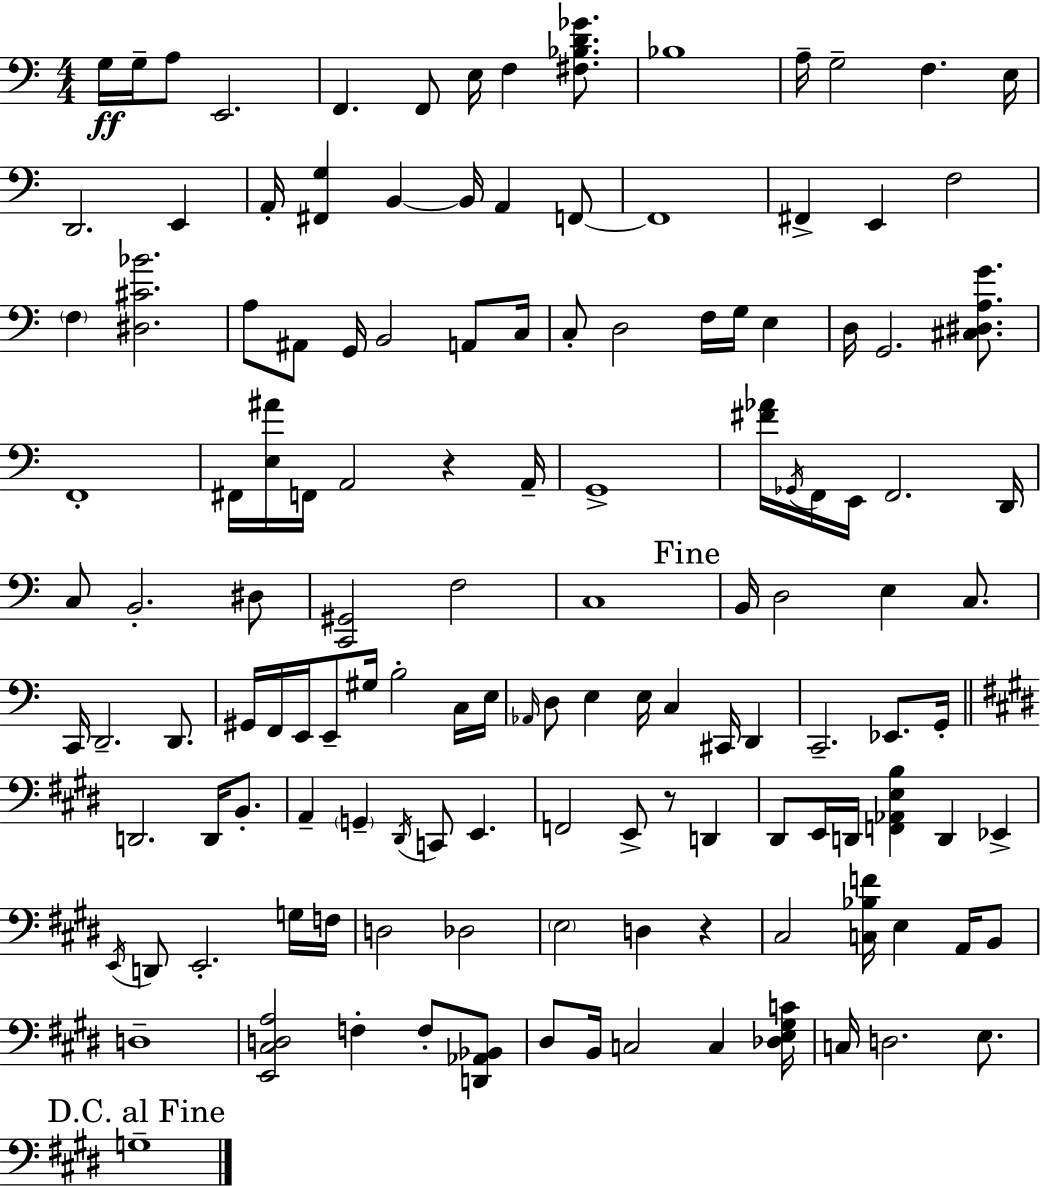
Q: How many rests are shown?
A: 3